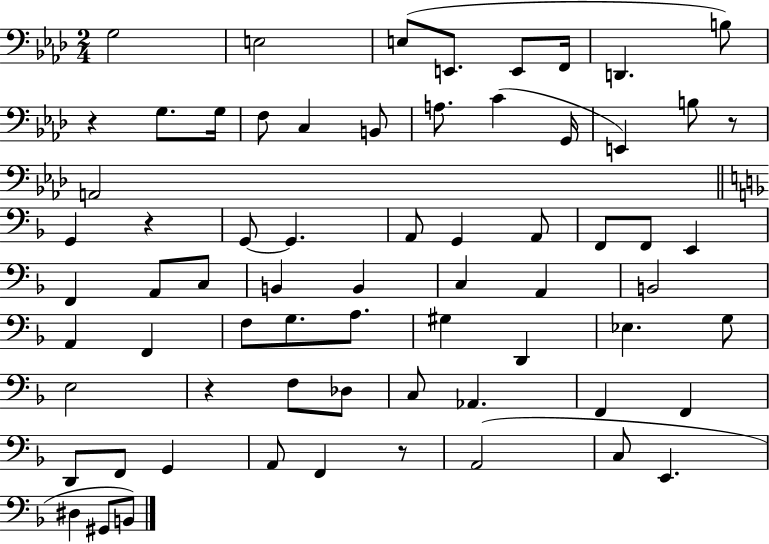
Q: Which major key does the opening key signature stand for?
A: Ab major